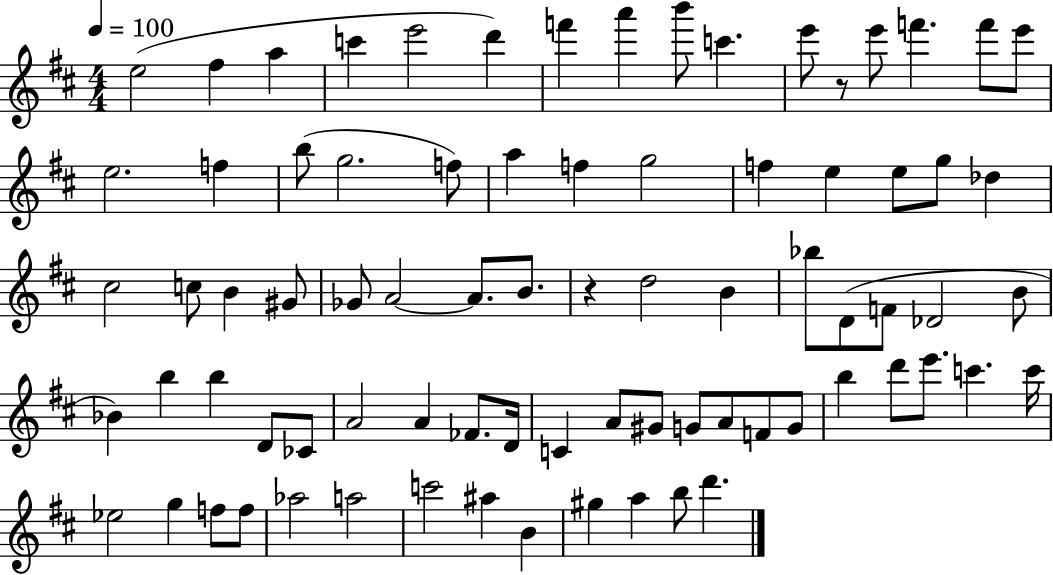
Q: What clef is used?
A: treble